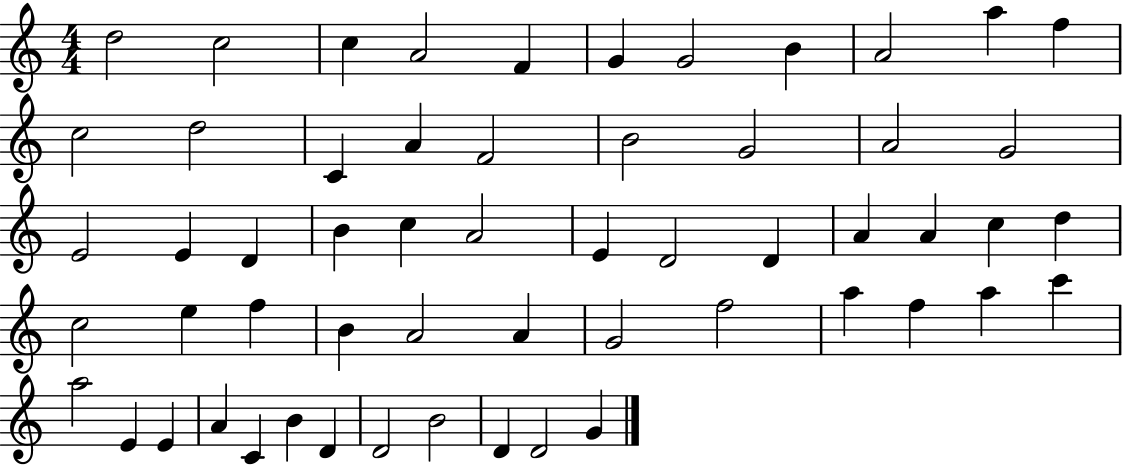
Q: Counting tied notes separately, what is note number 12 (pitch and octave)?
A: C5